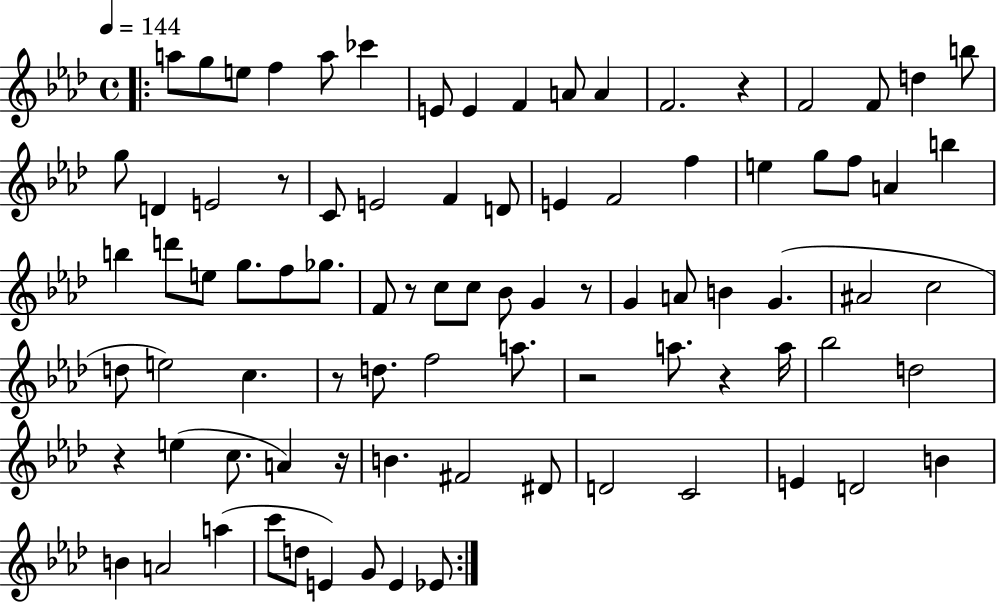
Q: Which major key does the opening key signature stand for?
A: Ab major